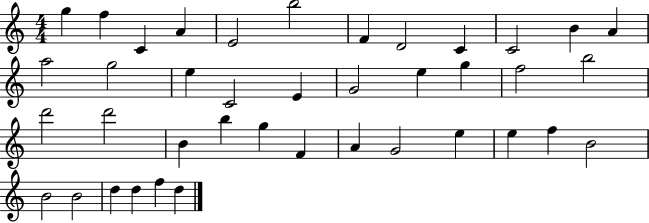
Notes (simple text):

G5/q F5/q C4/q A4/q E4/h B5/h F4/q D4/h C4/q C4/h B4/q A4/q A5/h G5/h E5/q C4/h E4/q G4/h E5/q G5/q F5/h B5/h D6/h D6/h B4/q B5/q G5/q F4/q A4/q G4/h E5/q E5/q F5/q B4/h B4/h B4/h D5/q D5/q F5/q D5/q